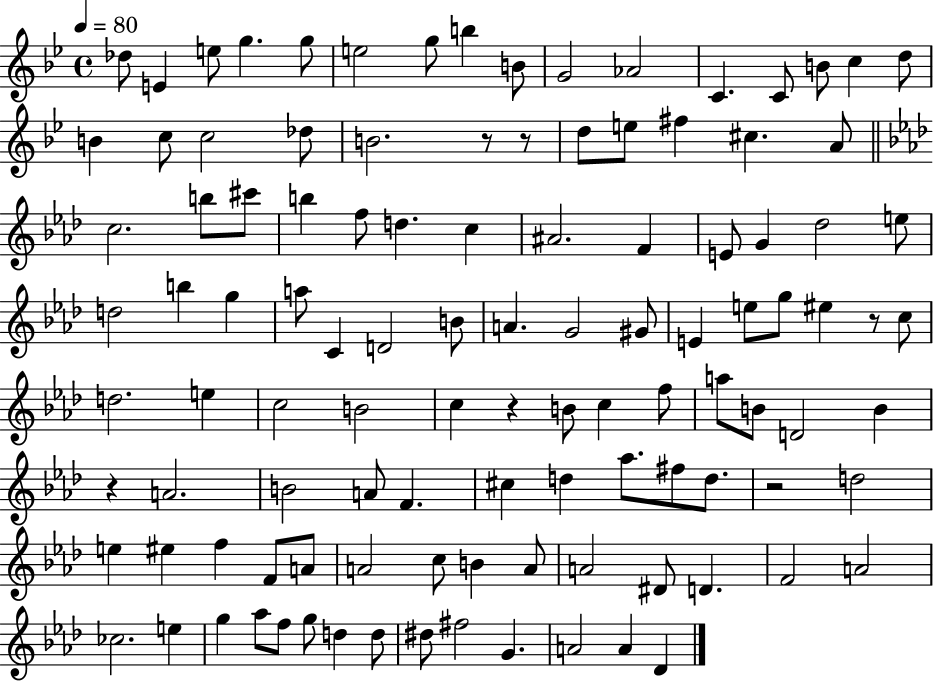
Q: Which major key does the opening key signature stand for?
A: Bb major